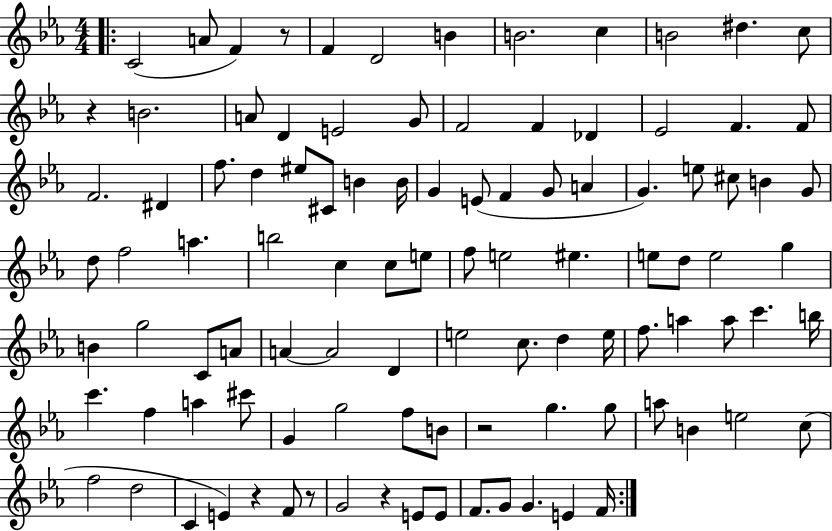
C4/h A4/e F4/q R/e F4/q D4/h B4/q B4/h. C5/q B4/h D#5/q. C5/e R/q B4/h. A4/e D4/q E4/h G4/e F4/h F4/q Db4/q Eb4/h F4/q. F4/e F4/h. D#4/q F5/e. D5/q E#5/e C#4/e B4/q B4/s G4/q E4/e F4/q G4/e A4/q G4/q. E5/e C#5/e B4/q G4/e D5/e F5/h A5/q. B5/h C5/q C5/e E5/e F5/e E5/h E#5/q. E5/e D5/e E5/h G5/q B4/q G5/h C4/e A4/e A4/q A4/h D4/q E5/h C5/e. D5/q E5/s F5/e. A5/q A5/e C6/q. B5/s C6/q. F5/q A5/q C#6/e G4/q G5/h F5/e B4/e R/h G5/q. G5/e A5/e B4/q E5/h C5/e F5/h D5/h C4/q E4/q R/q F4/e R/e G4/h R/q E4/e E4/e F4/e. G4/e G4/q. E4/q F4/s